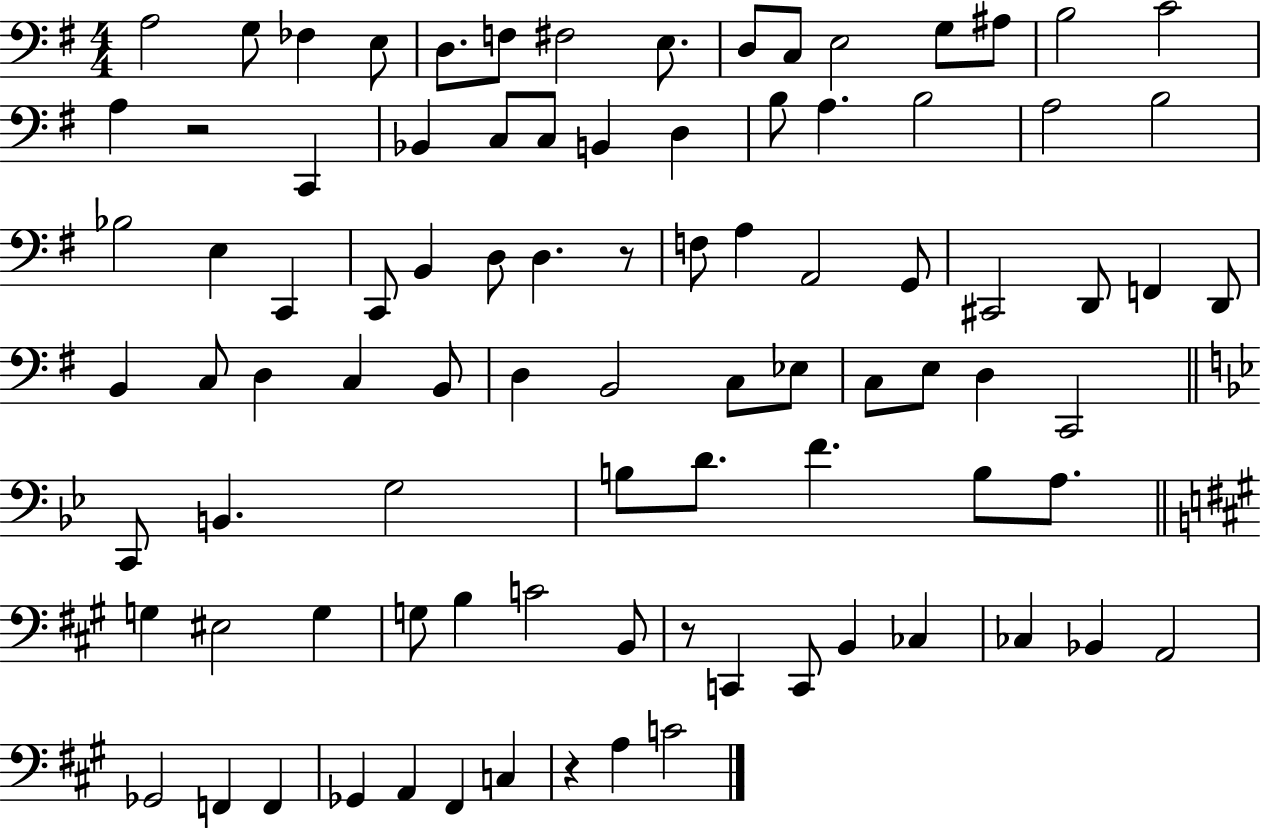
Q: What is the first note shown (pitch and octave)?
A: A3